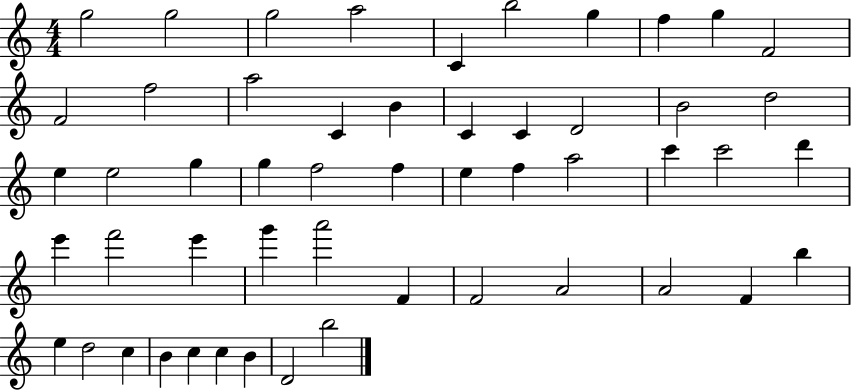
G5/h G5/h G5/h A5/h C4/q B5/h G5/q F5/q G5/q F4/h F4/h F5/h A5/h C4/q B4/q C4/q C4/q D4/h B4/h D5/h E5/q E5/h G5/q G5/q F5/h F5/q E5/q F5/q A5/h C6/q C6/h D6/q E6/q F6/h E6/q G6/q A6/h F4/q F4/h A4/h A4/h F4/q B5/q E5/q D5/h C5/q B4/q C5/q C5/q B4/q D4/h B5/h